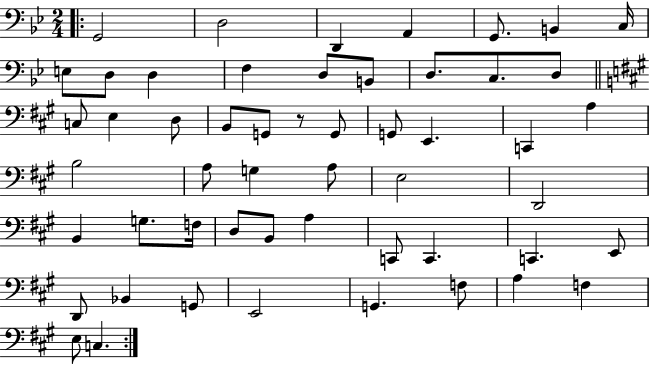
G2/h D3/h D2/q A2/q G2/e. B2/q C3/s E3/e D3/e D3/q F3/q D3/e B2/e D3/e. C3/e. D3/e C3/e E3/q D3/e B2/e G2/e R/e G2/e G2/e E2/q. C2/q A3/q B3/h A3/e G3/q A3/e E3/h D2/h B2/q G3/e. F3/s D3/e B2/e A3/q C2/e C2/q. C2/q. E2/e D2/e Bb2/q G2/e E2/h G2/q. F3/e A3/q F3/q E3/e C3/q.